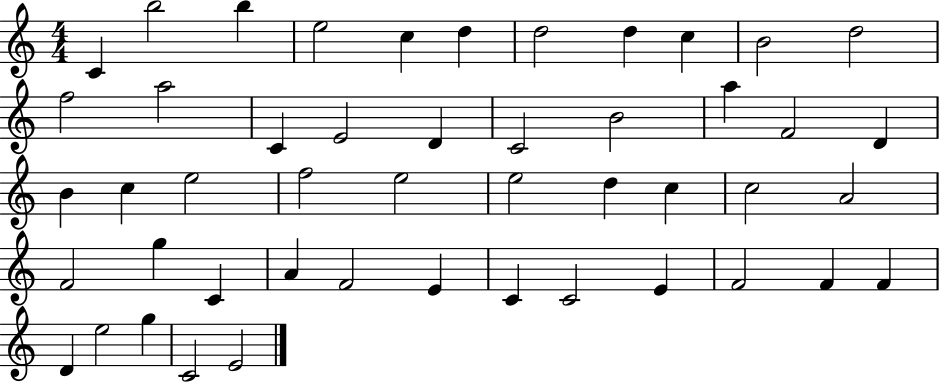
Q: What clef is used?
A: treble